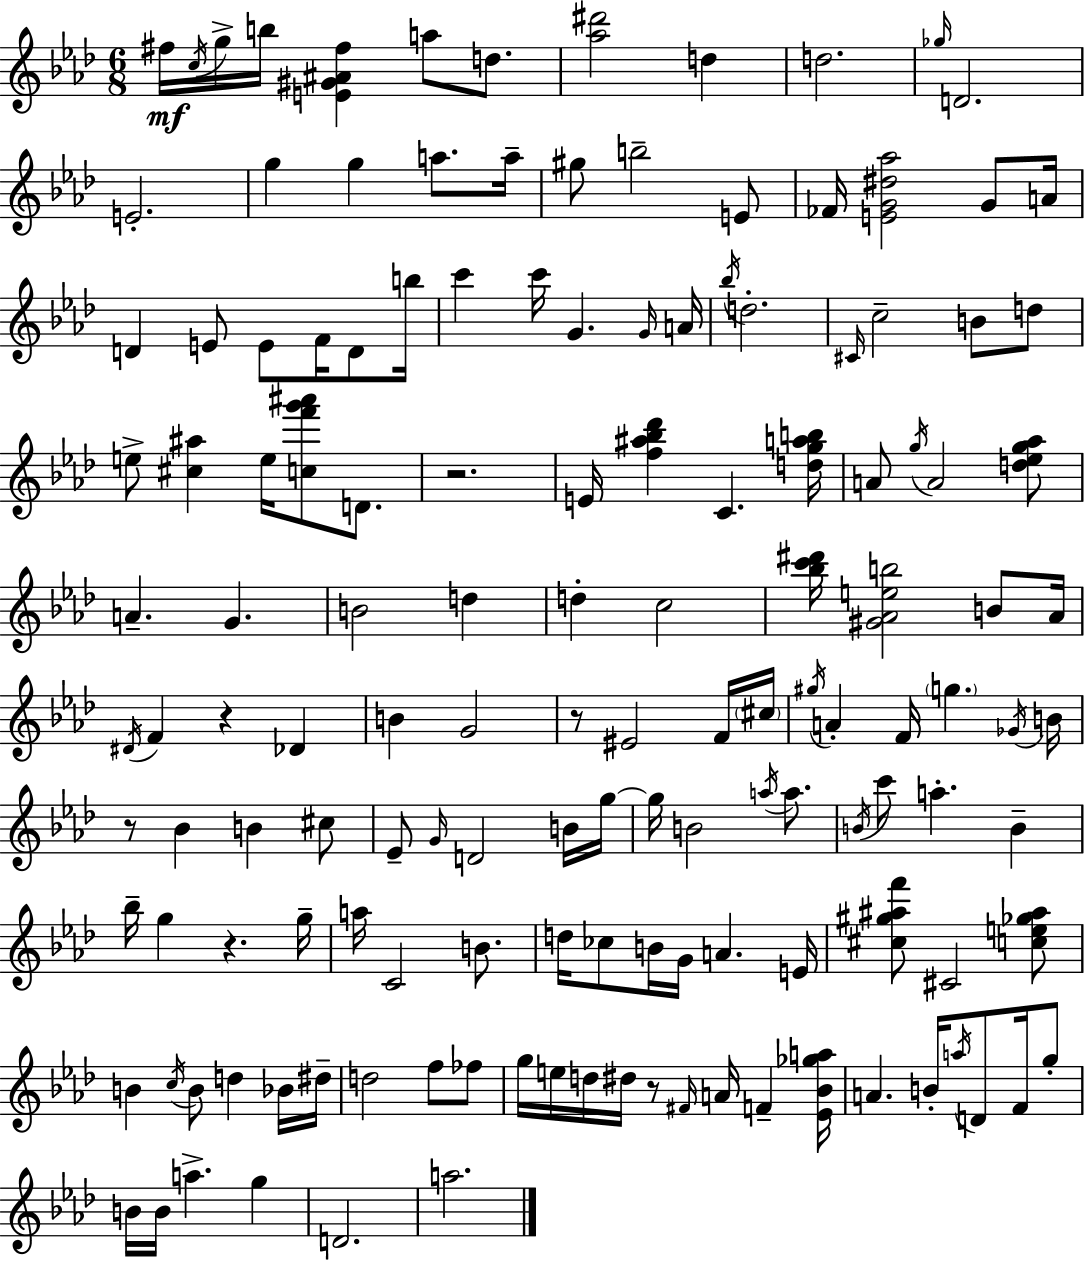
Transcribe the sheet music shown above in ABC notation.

X:1
T:
M:6/8
L:1/8
K:Ab
!mf!^f/2 {/c/2} !accent!g/2 =b/2 [=E^G^A^f]2 =a =d3/2 | [a^d']4 =d2 | =d6 | {_g/2} =D6 |
.=E6 | g2 g2 =a3/2 !tenuto!=a/2 | ^g !tenuto!=b4 =E | _F/2 [=EG^da]4 G =A/2 |
=D2 =E =E F/2 =D =b/2 | c'2 c'/2 G3 {G/2} =A/2 | {/b/2} .=d6 | {^C/2} !tenuto!=c4 =B =d |
!accent!=e [^c^a]2 =e/2 [=cf'g'^a'] =D3/2 | z6 | =E/2 [f^abd']2 C3 [=dg=a=b]/2 | =A {/g/2} =A4 [=deg_a] |
!tenuto!=A3 G3 | =B4 =d2 | .=d2 c4 | [bc'^d']/2 [^GA=e=b]4 =B A/2 |
{/^D/2} F2 z2 _D2 | =B2 G4 | z ^E4 F/2 ^c/2 | {/^g/2} .=A2 F/2 =g3 {/_G/2} =B/2 |
z B2 =B2 ^c | !tenuto!E {G/2} =D4 =B/2 g/2- | g/2 =B4 {/=a/2} =a3/2 | {/=B/2} c' .=a3 !tenuto!=B2 |
!tenuto!b/2 g2 z3 !tenuto!g/2 | =a/2 C4 =B3/2 | =d/2 _c =B/2 G/2 =A3 =E/2 | [^c^g^af'] ^C4 [=c=e_g^a] |
=B2 {/c/2} =B =d2 _B/2 !tenuto!^d/2 | =d4 f _f | g/2 =e/2 =d/2 ^d/2 z {^F/2} =A/2 !tenuto!=F2 [_EB_g=a]/2 | =A3 .=B/2 {/=a/2} =D F/2 .g |
=B/2 =B/2 !accent!=a3 g2 | =D6 | =a6 |]